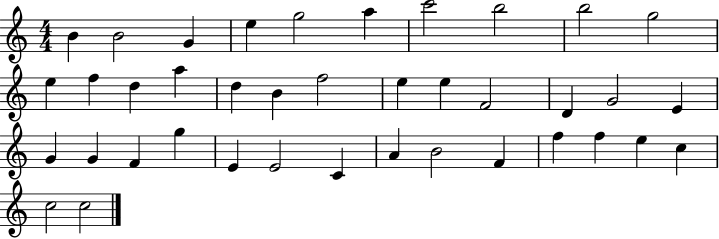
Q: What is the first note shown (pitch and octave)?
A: B4